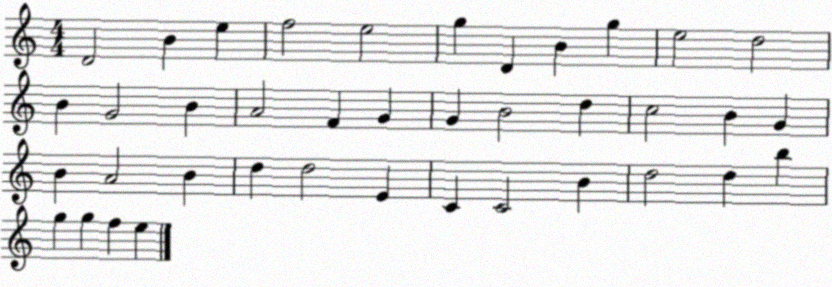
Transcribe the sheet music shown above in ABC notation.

X:1
T:
M:4/4
L:1/8
K:C
D4 B2 e2 | f4 e4 | g2 D2 B2 g2 | e4 d4 |
B2 G4 B2 | A4 F2 G2 | G2 B4 d2 | c4 B2 G2 |
B2 A4 B2 | d2 d4 E2 | C2 C4 B2 | d4 d2 b2 |
g2 g2 f2 e2 |]